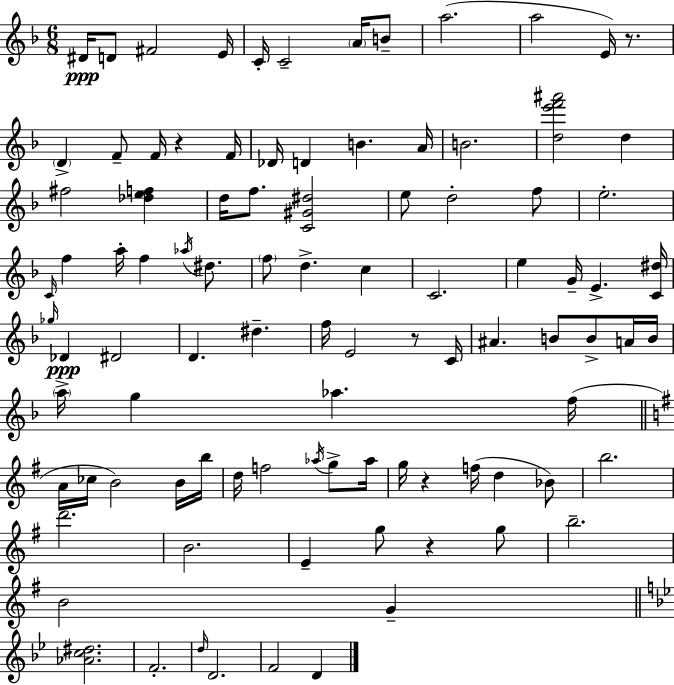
D#4/s D4/e F#4/h E4/s C4/s C4/h A4/s B4/e A5/h. A5/h E4/s R/e. D4/q F4/e F4/s R/q F4/s Db4/s D4/q B4/q. A4/s B4/h. [D5,E6,F6,A#6]/h D5/q F#5/h [Db5,E5,F5]/q D5/s F5/e. [C4,G#4,D#5]/h E5/e D5/h F5/e E5/h. {C4/s} F5/q A5/s F5/q {Ab5/s} D#5/e. F5/e D5/q. C5/q C4/h. E5/q G4/s E4/q. [C4,D#5]/s {Gb5/s} Db4/q D#4/h D4/q. D#5/q. F5/s E4/h R/e C4/s A#4/q. B4/e B4/e A4/s B4/s A5/s G5/q Ab5/q. F5/s A4/s Cb5/s B4/h B4/s B5/s D5/s F5/h {Ab5/s} G5/e Ab5/s G5/s R/q F5/s D5/q Bb4/e B5/h. D6/h. B4/h. E4/q G5/e R/q G5/e B5/h. B4/h G4/q [Ab4,C5,D#5]/h. F4/h. {D5/s} D4/h. F4/h D4/q